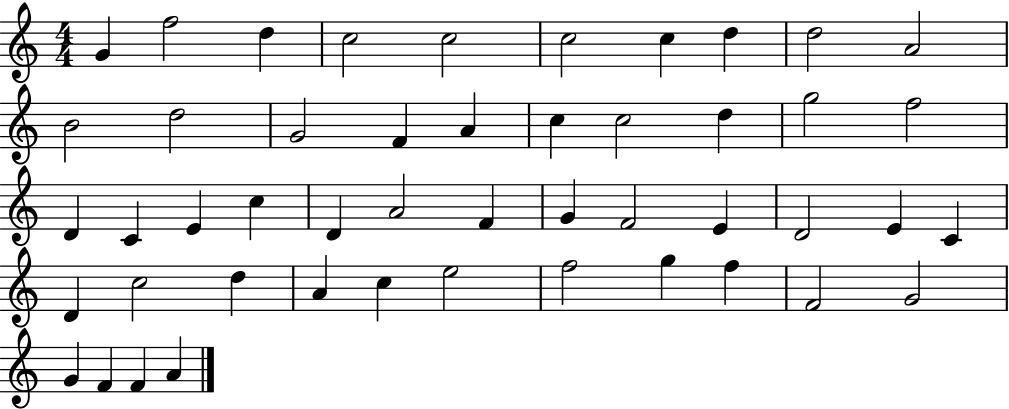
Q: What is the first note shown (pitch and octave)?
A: G4